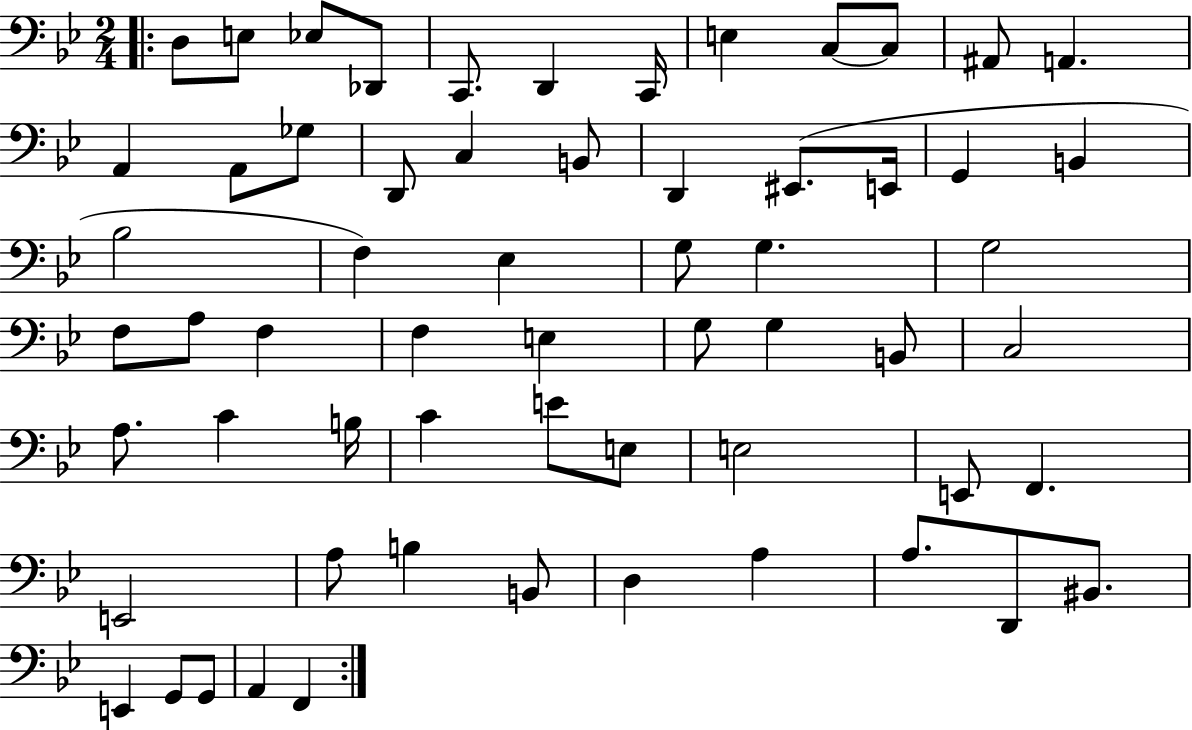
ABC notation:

X:1
T:
M:2/4
L:1/8
K:Bb clef=bass
|: D, =E, _E, _D,, | C,,3/2 D,,2 C,,/2 | =E,2 C,- C, | ^A,, =A,,3 |
A,,2 A,, _G, | D,, C,2 =B,, | D,,2 (^E,,3/2 =E,,/2 | G,,2 =B,,2 |
B,4 | F,2) E,2 | G, G,3 | G,4 |
F, A, F,2 | F,2 =E,2 | G, G,2 =B,, | C,4 |
A,3/2 C2 =B,/2 | C2 =E =E, | =E,4 | =E,, F,,3 |
=E,,4 | A, =B,2 =B,, | D,2 A,2 | A,3/2 D,, ^B,,3/2 |
=E,,2 G,, G,, | A,,2 F,,2 :|